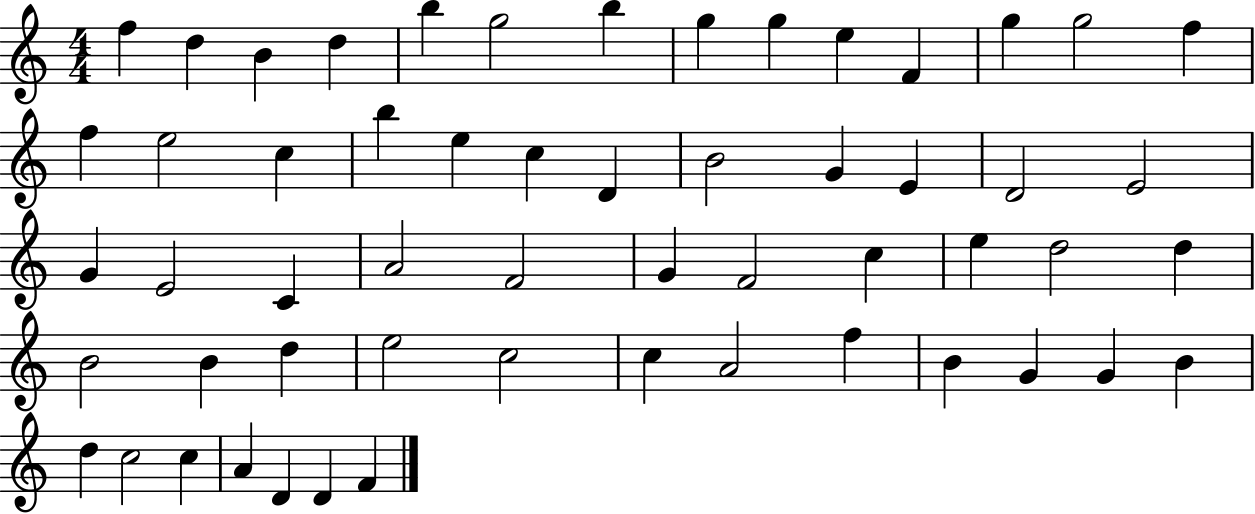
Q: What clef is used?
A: treble